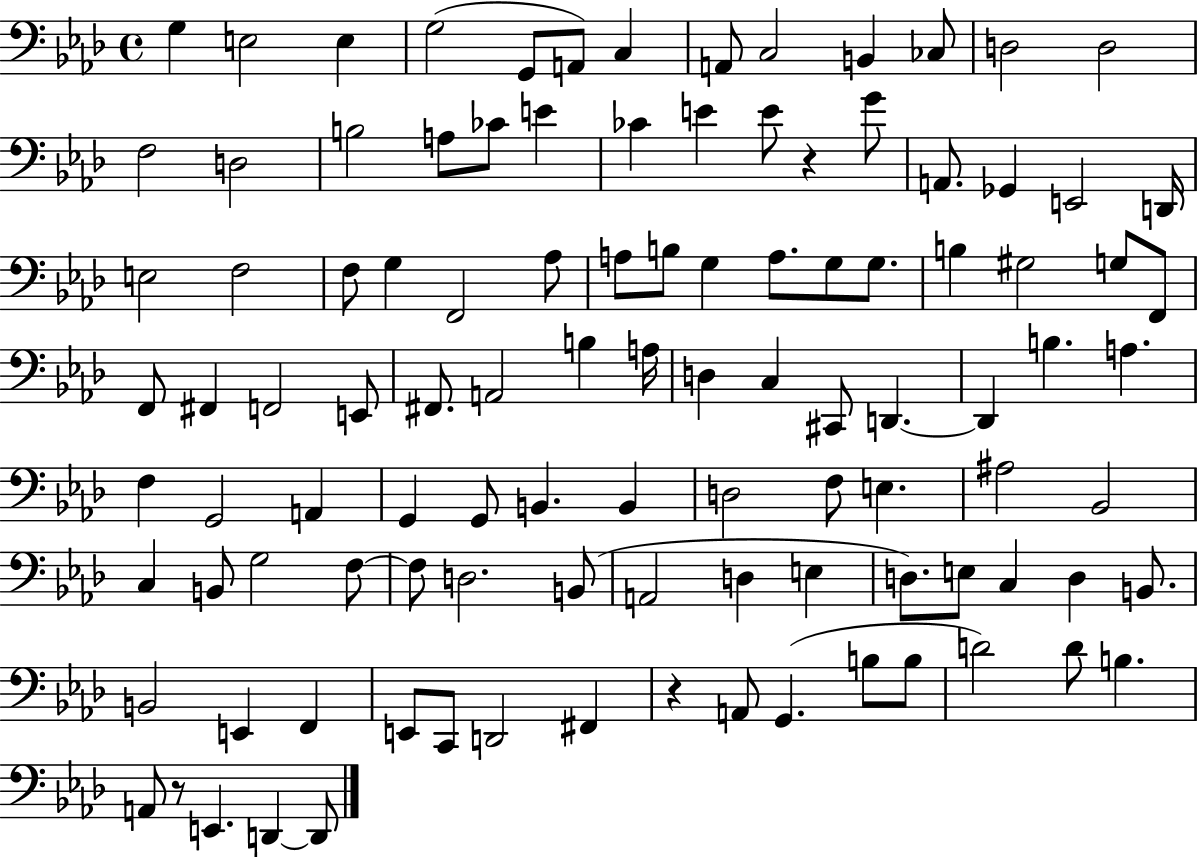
{
  \clef bass
  \time 4/4
  \defaultTimeSignature
  \key aes \major
  g4 e2 e4 | g2( g,8 a,8) c4 | a,8 c2 b,4 ces8 | d2 d2 | \break f2 d2 | b2 a8 ces'8 e'4 | ces'4 e'4 e'8 r4 g'8 | a,8. ges,4 e,2 d,16 | \break e2 f2 | f8 g4 f,2 aes8 | a8 b8 g4 a8. g8 g8. | b4 gis2 g8 f,8 | \break f,8 fis,4 f,2 e,8 | fis,8. a,2 b4 a16 | d4 c4 cis,8 d,4.~ | d,4 b4. a4. | \break f4 g,2 a,4 | g,4 g,8 b,4. b,4 | d2 f8 e4. | ais2 bes,2 | \break c4 b,8 g2 f8~ | f8 d2. b,8( | a,2 d4 e4 | d8.) e8 c4 d4 b,8. | \break b,2 e,4 f,4 | e,8 c,8 d,2 fis,4 | r4 a,8 g,4.( b8 b8 | d'2) d'8 b4. | \break a,8 r8 e,4. d,4~ d,8 | \bar "|."
}